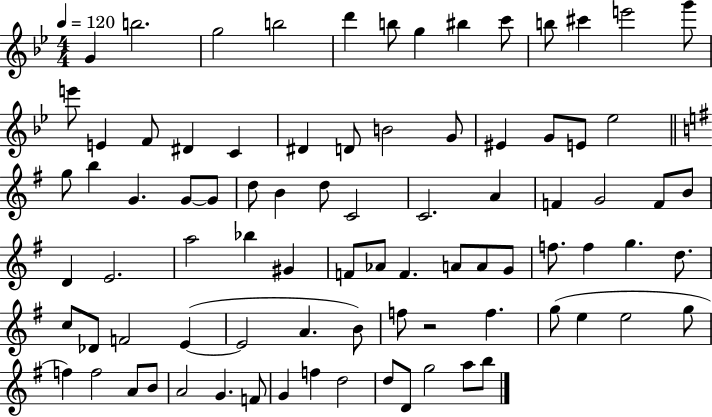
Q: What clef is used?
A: treble